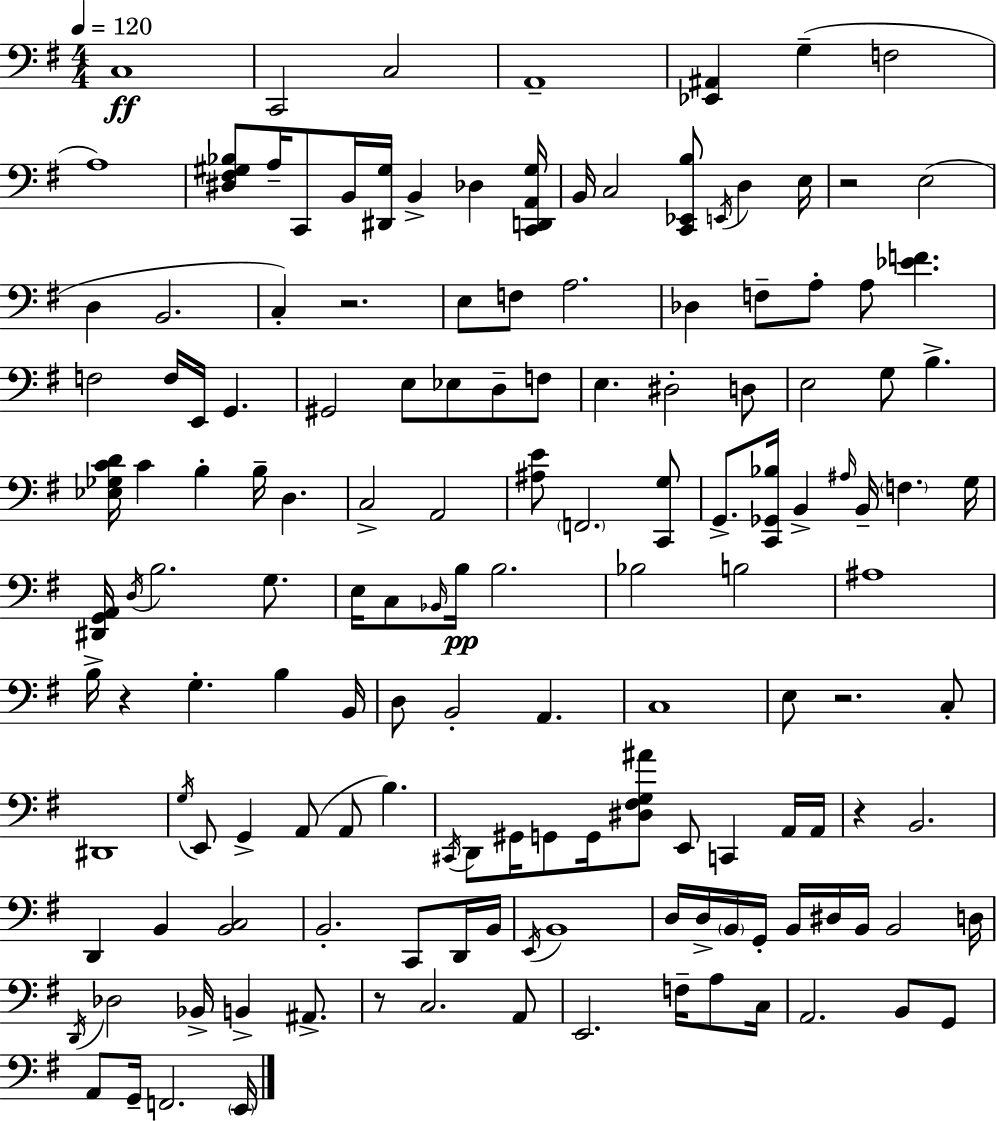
{
  \clef bass
  \numericTimeSignature
  \time 4/4
  \key g \major
  \tempo 4 = 120
  c1\ff | c,2 c2 | a,1-- | <ees, ais,>4 g4--( f2 | \break a1) | <dis fis gis bes>8 a16-- c,8 b,16 <dis, gis>16 b,4-> des4 <c, d, a, gis>16 | b,16 c2 <c, ees, b>8 \acciaccatura { e,16 } d4 e16 | r2 e2( | \break d4 b,2. | c4-.) r2. | e8 f8 a2. | des4 f8-- a8-. a8 <ees' f'>4. | \break f2 f16 e,16 g,4. | gis,2 e8 ees8 d8-- f8 | e4. dis2-. d8 | e2 g8 b4.-> | \break <ees ges c' d'>16 c'4 b4-. b16-- d4. | c2-> a,2 | <ais e'>8 \parenthesize f,2. <c, g>8 | g,8.-> <c, ges, bes>16 b,4-> \grace { ais16 } b,16-- \parenthesize f4. g16 | \break <dis, g, a,>16 \acciaccatura { d16 } b2. g8. | e16 c8 \grace { bes,16 }\pp b16 b2. | bes2 b2 | ais1 | \break b16-> r4 g4.-. b4 b,16 | d8 b,2-. a,4. | c1 | e8 r2. c8-. | \break dis,1 | \acciaccatura { g16 } e,8 g,4-> a,8( a,8 b4.) | \acciaccatura { cis,16 } d,8 gis,16 g,8 g,16 <dis fis g ais'>8 e,8 c,4 a,16 a,16 | r4 b,2. | \break d,4 b,4 <b, c>2 | b,2.-. c,8 d,16 b,16 | \acciaccatura { e,16 } b,1 | d16 d16-> \parenthesize b,16 g,16-. b,16 dis16 b,16 b,2 d16 | \break \acciaccatura { d,16 } des2 bes,16-> b,4-> ais,8.-> | r8 c2. a,8 | e,2. f16-- a8 c16 | a,2. b,8 g,8 | \break a,8 g,16-- f,2. \parenthesize e,16 | \bar "|."
}